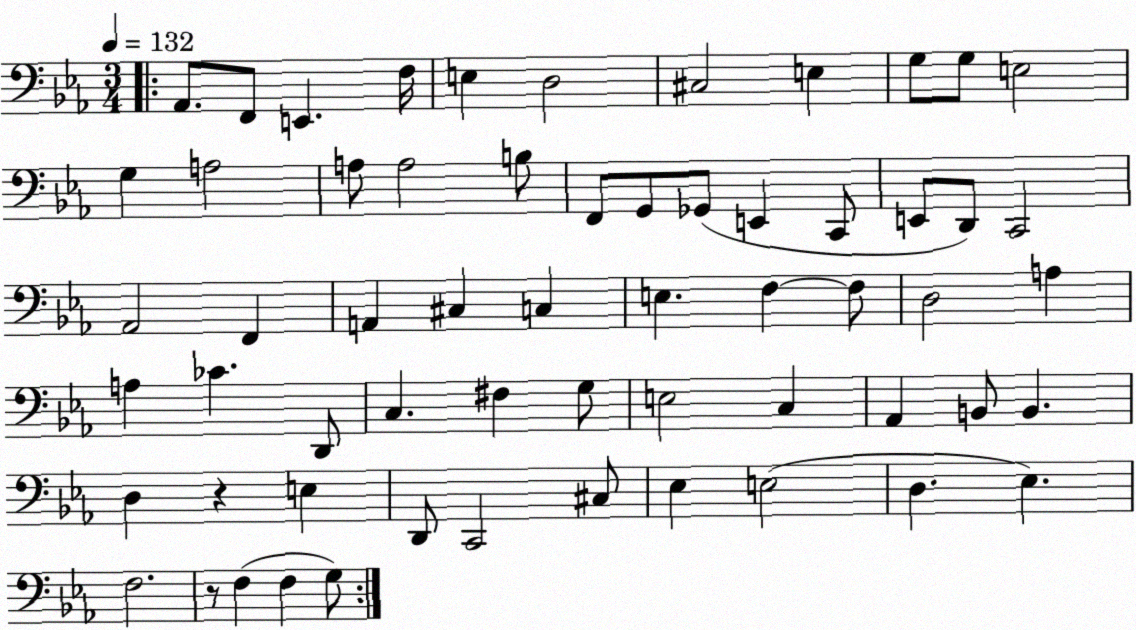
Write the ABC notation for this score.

X:1
T:
M:3/4
L:1/8
Q:1/4=132
K:Eb clef=bass
|: A,,3/2 F,, =E,,3 F,/2 | =E,2 D,4 | ^C,4 =E,2 | G, G, =E,4 |
G,2 =A,4 | =A, =A,4 =B, | F,, G,, (_G,, =E,,2 C,, | =E,, D,,) C,,4 |
A,,4 F,,2 | =A,,2 ^C,2 =C,2 | =E,3 F,2- F, | D,4 =A,2 |
=A,2 _C3 D,, | C,3 ^F,2 G, | =E,4 C,2 | A,,2 =B,, =B,,3 |
D,2 z2 =E,2 | D,, C,,4 ^C, | E,2 (=E,4 | D,3 E,3) |
F,6 | z (F,2 F,2 G,) :|